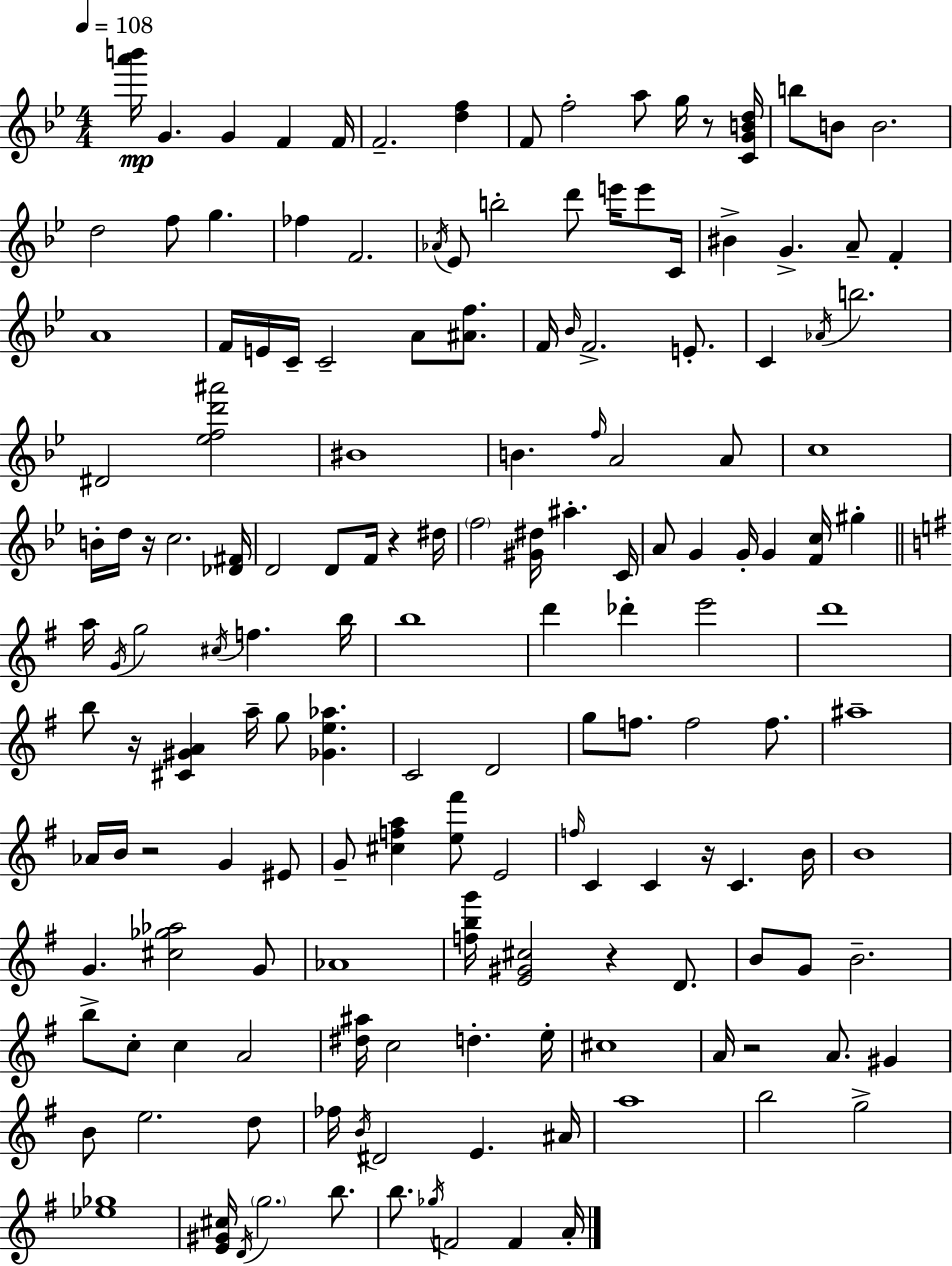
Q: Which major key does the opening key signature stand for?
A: Bb major